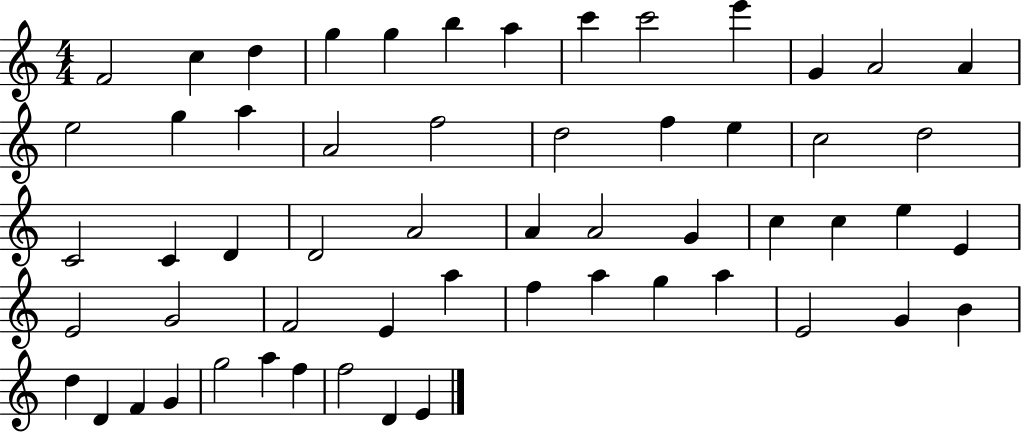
{
  \clef treble
  \numericTimeSignature
  \time 4/4
  \key c \major
  f'2 c''4 d''4 | g''4 g''4 b''4 a''4 | c'''4 c'''2 e'''4 | g'4 a'2 a'4 | \break e''2 g''4 a''4 | a'2 f''2 | d''2 f''4 e''4 | c''2 d''2 | \break c'2 c'4 d'4 | d'2 a'2 | a'4 a'2 g'4 | c''4 c''4 e''4 e'4 | \break e'2 g'2 | f'2 e'4 a''4 | f''4 a''4 g''4 a''4 | e'2 g'4 b'4 | \break d''4 d'4 f'4 g'4 | g''2 a''4 f''4 | f''2 d'4 e'4 | \bar "|."
}